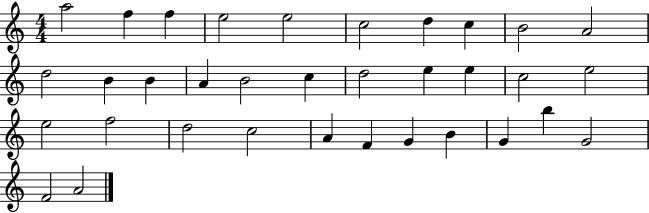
A5/h F5/q F5/q E5/h E5/h C5/h D5/q C5/q B4/h A4/h D5/h B4/q B4/q A4/q B4/h C5/q D5/h E5/q E5/q C5/h E5/h E5/h F5/h D5/h C5/h A4/q F4/q G4/q B4/q G4/q B5/q G4/h F4/h A4/h